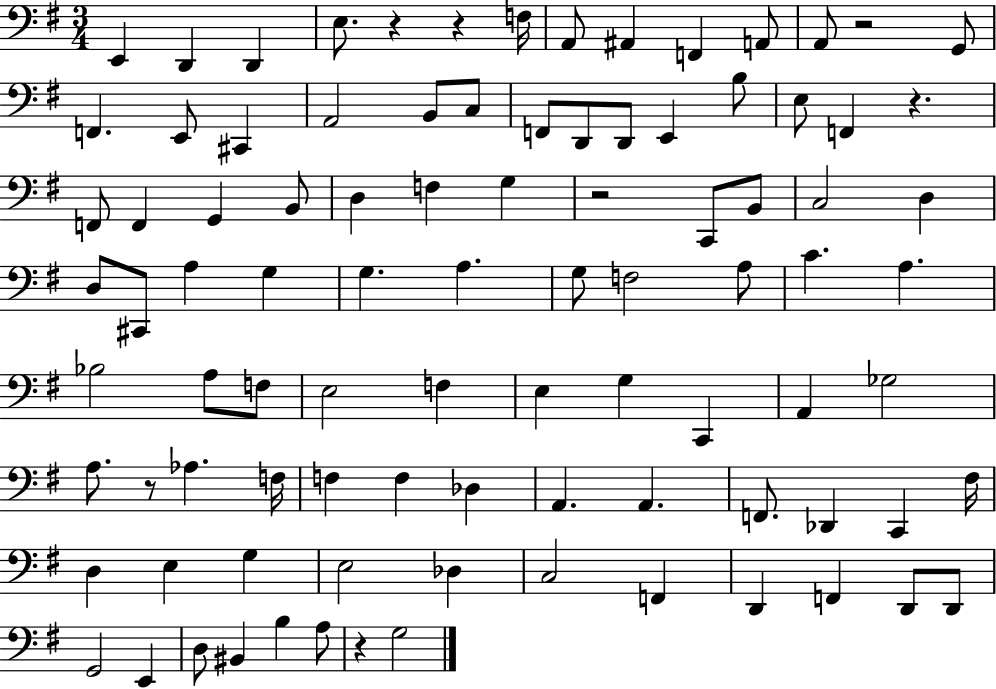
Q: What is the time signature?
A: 3/4